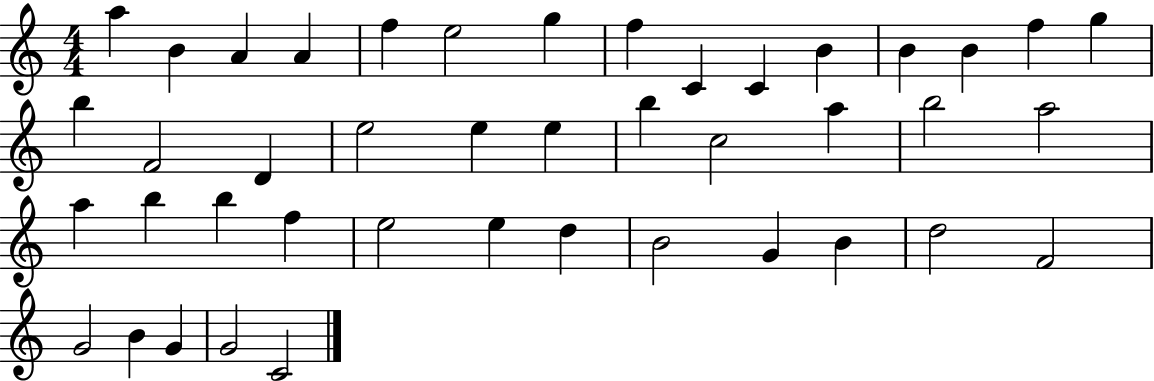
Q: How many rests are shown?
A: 0